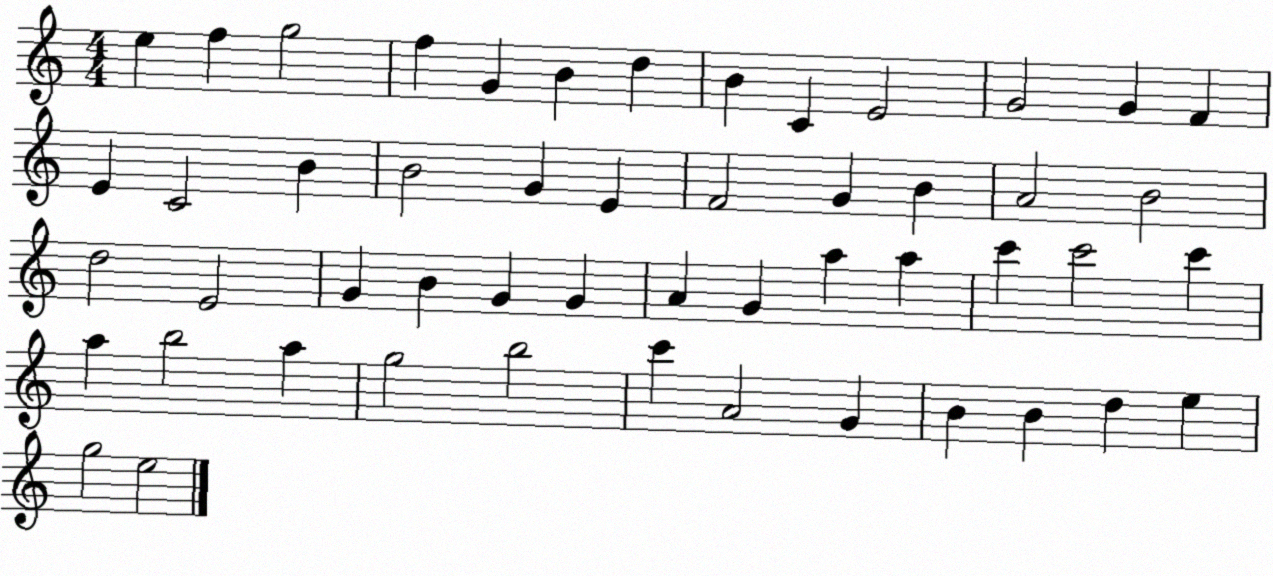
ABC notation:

X:1
T:
M:4/4
L:1/8
K:C
e2 f2 g4 | f2 G2 B2 d2 | B2 C2 E4 | G4 G2 F2 |
E2 C4 B2 | B4 G2 E2 | F4 G2 B2 | A4 B4 |
d4 E4 | G2 B2 G2 G2 | A2 G2 a2 a2 | c'2 c'4 c'2 |
a2 b4 a2 | g4 b4 | c'2 A4 G2 | B2 B2 d2 e2 |
g4 e4 |]